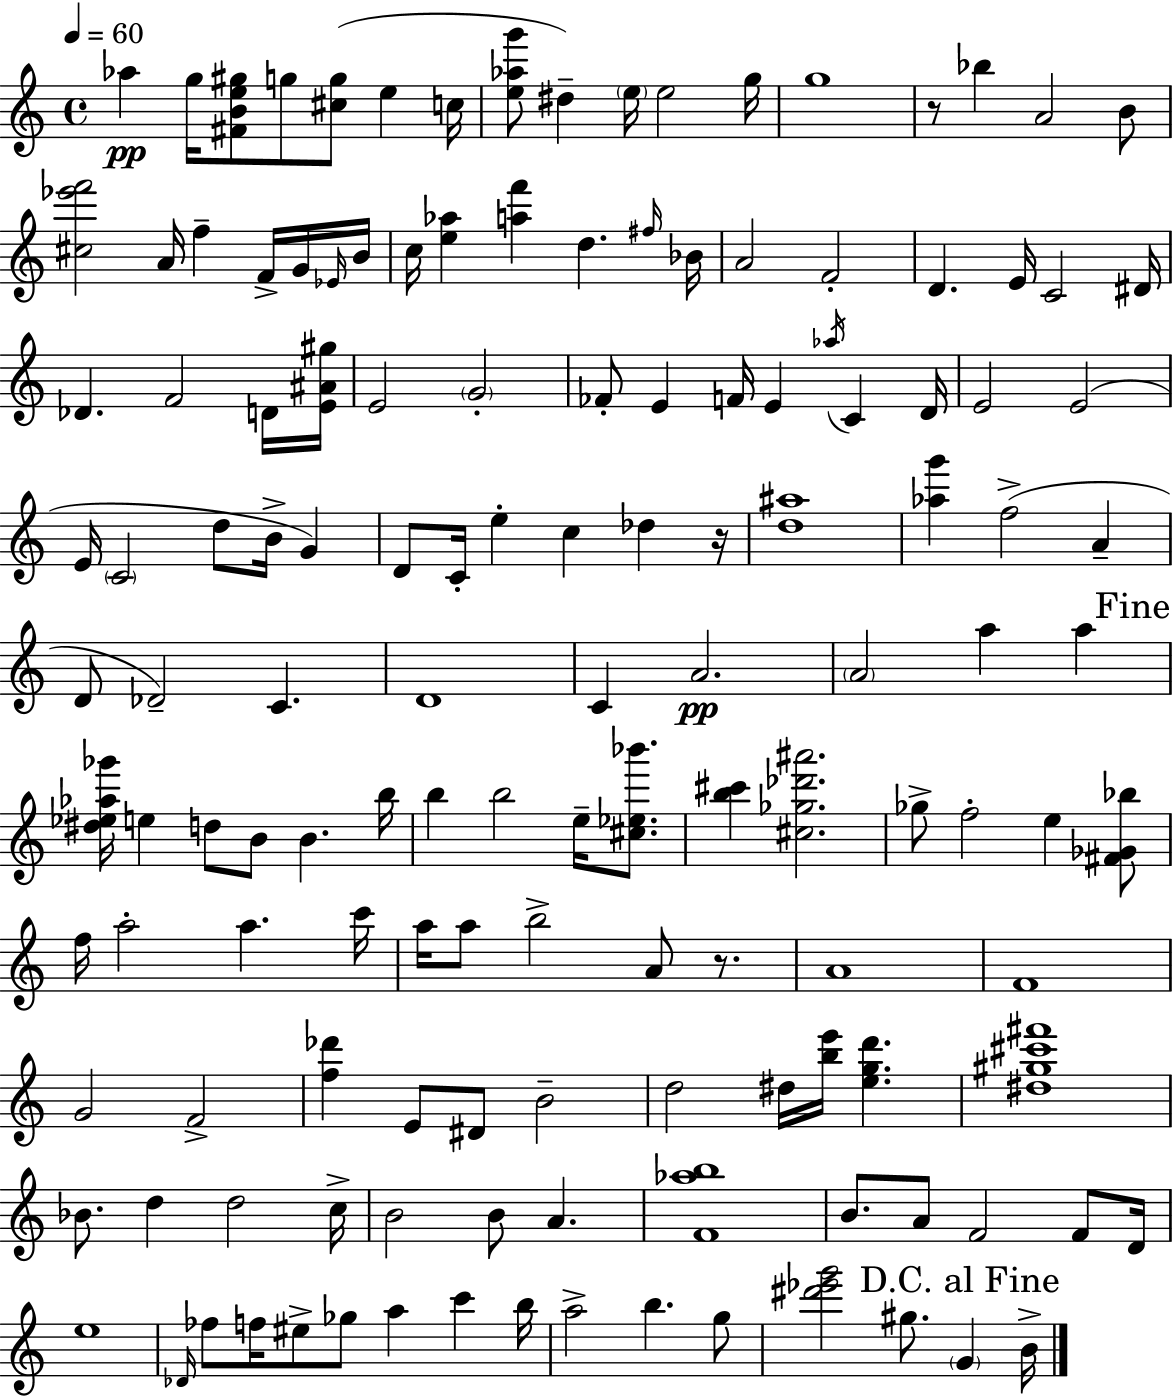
Ab5/q G5/s [F#4,B4,E5,G#5]/e G5/e [C#5,G5]/e E5/q C5/s [E5,Ab5,G6]/e D#5/q E5/s E5/h G5/s G5/w R/e Bb5/q A4/h B4/e [C#5,Eb6,F6]/h A4/s F5/q F4/s G4/s {Eb4/s} B4/s C5/s [E5,Ab5]/q [A5,F6]/q D5/q. {F#5/s} Bb4/s A4/h F4/h D4/q. E4/s C4/h D#4/s Db4/q. F4/h D4/s [E4,A#4,G#5]/s E4/h G4/h Fb4/e E4/q F4/s E4/q {Ab5/s} C4/q D4/s E4/h E4/h E4/s C4/h D5/e B4/s G4/q D4/e C4/s E5/q C5/q Db5/q R/s [D5,A#5]/w [Ab5,G6]/q F5/h A4/q D4/e Db4/h C4/q. D4/w C4/q A4/h. A4/h A5/q A5/q [D#5,Eb5,Ab5,Gb6]/s E5/q D5/e B4/e B4/q. B5/s B5/q B5/h E5/s [C#5,Eb5,Bb6]/e. [B5,C#6]/q [C#5,Gb5,Db6,A#6]/h. Gb5/e F5/h E5/q [F#4,Gb4,Bb5]/e F5/s A5/h A5/q. C6/s A5/s A5/e B5/h A4/e R/e. A4/w F4/w G4/h F4/h [F5,Db6]/q E4/e D#4/e B4/h D5/h D#5/s [B5,E6]/s [E5,G5,D6]/q. [D#5,G#5,C#6,F#6]/w Bb4/e. D5/q D5/h C5/s B4/h B4/e A4/q. [F4,Ab5,B5]/w B4/e. A4/e F4/h F4/e D4/s E5/w {Db4/s} Fb5/e F5/s E#5/e Gb5/e A5/q C6/q B5/s A5/h B5/q. G5/e [D#6,Eb6,G6]/h G#5/e. G4/q B4/s